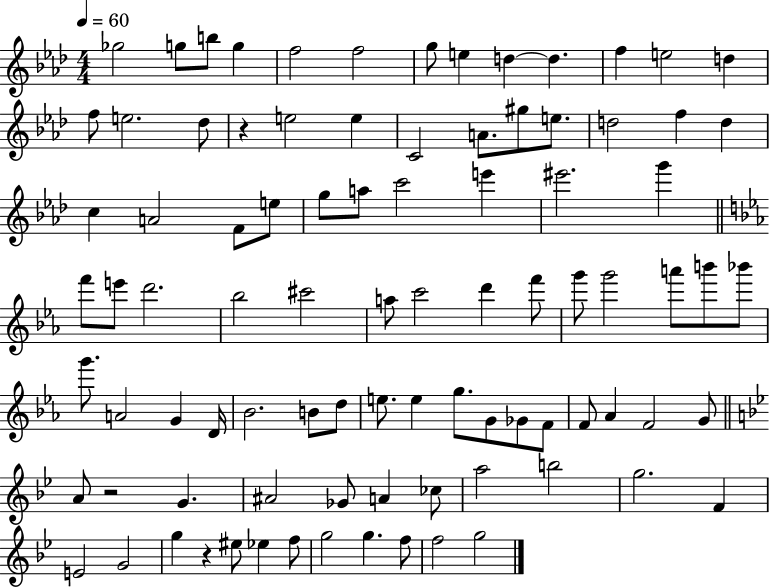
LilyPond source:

{
  \clef treble
  \numericTimeSignature
  \time 4/4
  \key aes \major
  \tempo 4 = 60
  ges''2 g''8 b''8 g''4 | f''2 f''2 | g''8 e''4 d''4~ d''4. | f''4 e''2 d''4 | \break f''8 e''2. des''8 | r4 e''2 e''4 | c'2 a'8. gis''8 e''8. | d''2 f''4 d''4 | \break c''4 a'2 f'8 e''8 | g''8 a''8 c'''2 e'''4 | eis'''2. g'''4 | \bar "||" \break \key ees \major f'''8 e'''8 d'''2. | bes''2 cis'''2 | a''8 c'''2 d'''4 f'''8 | g'''8 g'''2 a'''8 b'''8 bes'''8 | \break g'''8. a'2 g'4 d'16 | bes'2. b'8 d''8 | e''8. e''4 g''8. g'8 ges'8 f'8 | f'8 aes'4 f'2 g'8 | \break \bar "||" \break \key bes \major a'8 r2 g'4. | ais'2 ges'8 a'4 ces''8 | a''2 b''2 | g''2. f'4 | \break e'2 g'2 | g''4 r4 eis''8 ees''4 f''8 | g''2 g''4. f''8 | f''2 g''2 | \break \bar "|."
}